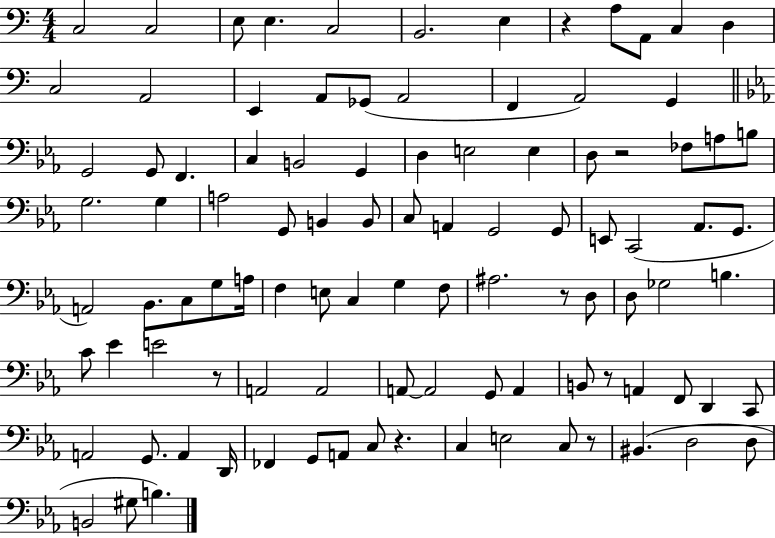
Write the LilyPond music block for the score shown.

{
  \clef bass
  \numericTimeSignature
  \time 4/4
  \key c \major
  c2 c2 | e8 e4. c2 | b,2. e4 | r4 a8 a,8 c4 d4 | \break c2 a,2 | e,4 a,8 ges,8( a,2 | f,4 a,2) g,4 | \bar "||" \break \key ees \major g,2 g,8 f,4. | c4 b,2 g,4 | d4 e2 e4 | d8 r2 fes8 a8 b8 | \break g2. g4 | a2 g,8 b,4 b,8 | c8 a,4 g,2 g,8 | e,8 c,2( aes,8. g,8. | \break a,2) bes,8. c8 g8 a16 | f4 e8 c4 g4 f8 | ais2. r8 d8 | d8 ges2 b4. | \break c'8 ees'4 e'2 r8 | a,2 a,2 | a,8~ a,2 g,8 a,4 | b,8 r8 a,4 f,8 d,4 c,8 | \break a,2 g,8. a,4 d,16 | fes,4 g,8 a,8 c8 r4. | c4 e2 c8 r8 | bis,4.( d2 d8 | \break b,2 gis8 b4.) | \bar "|."
}